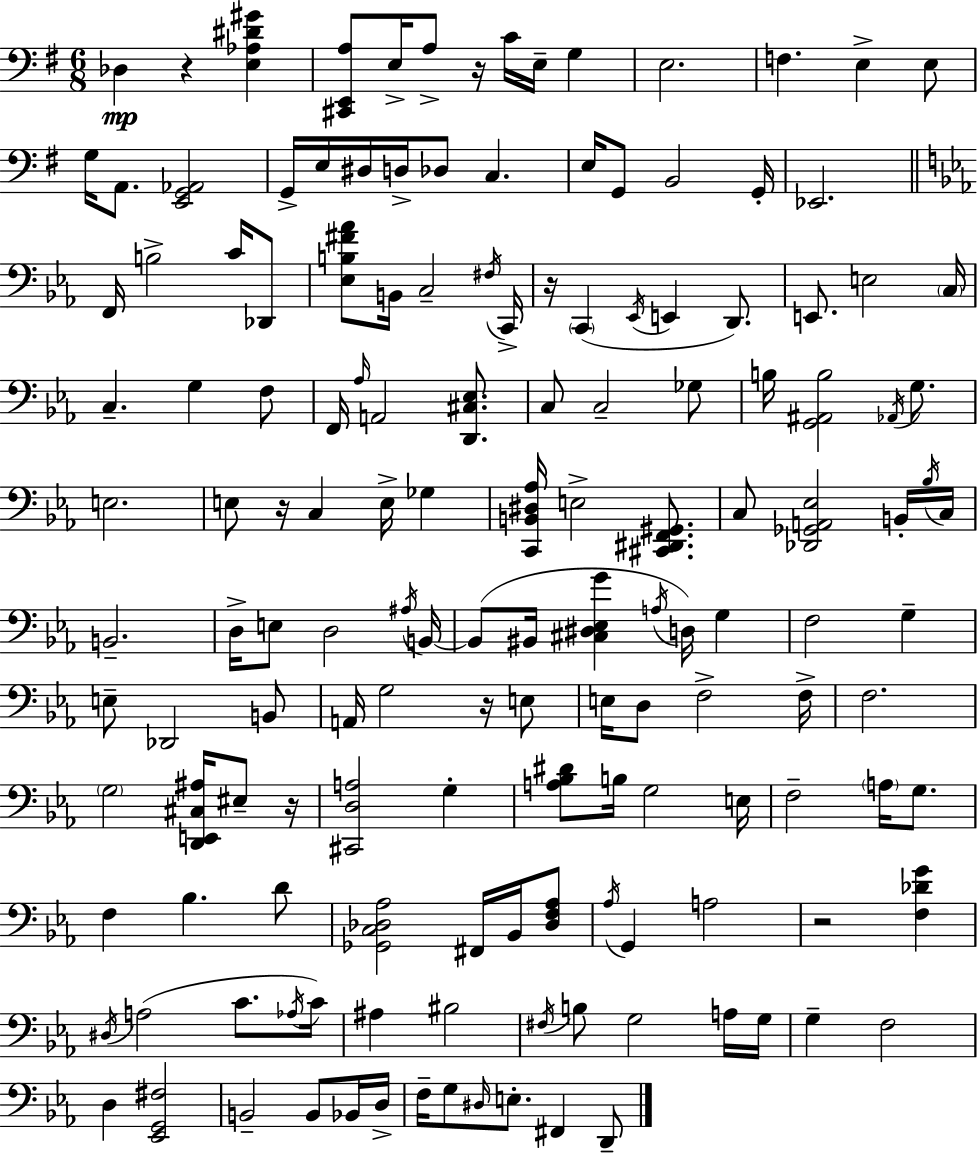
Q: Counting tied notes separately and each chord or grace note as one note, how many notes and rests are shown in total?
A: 150